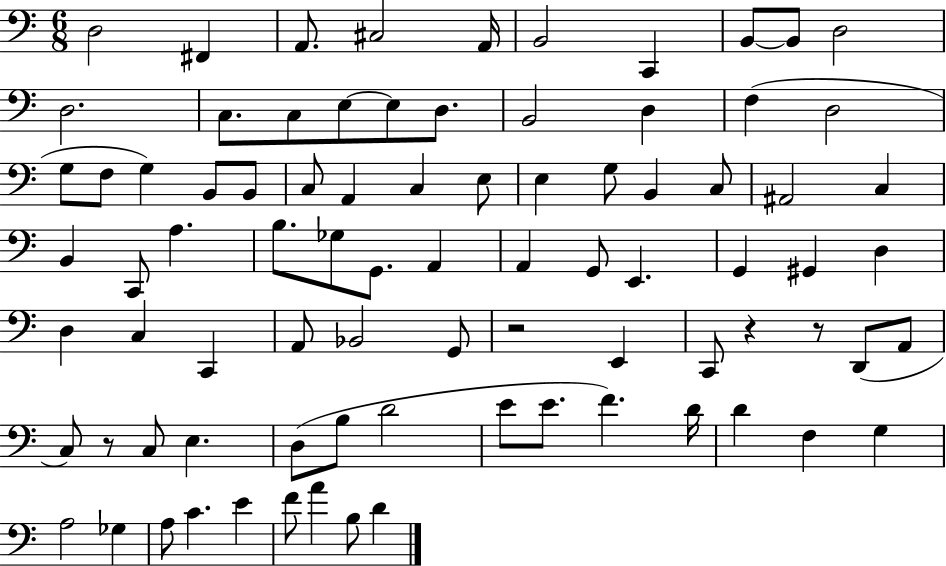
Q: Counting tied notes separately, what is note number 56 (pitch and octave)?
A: C2